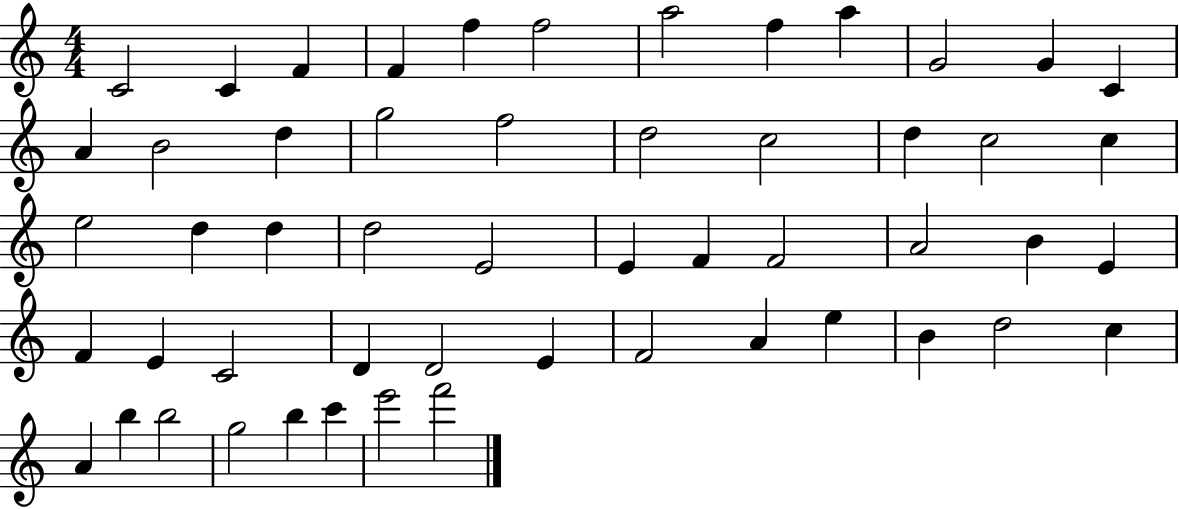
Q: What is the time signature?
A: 4/4